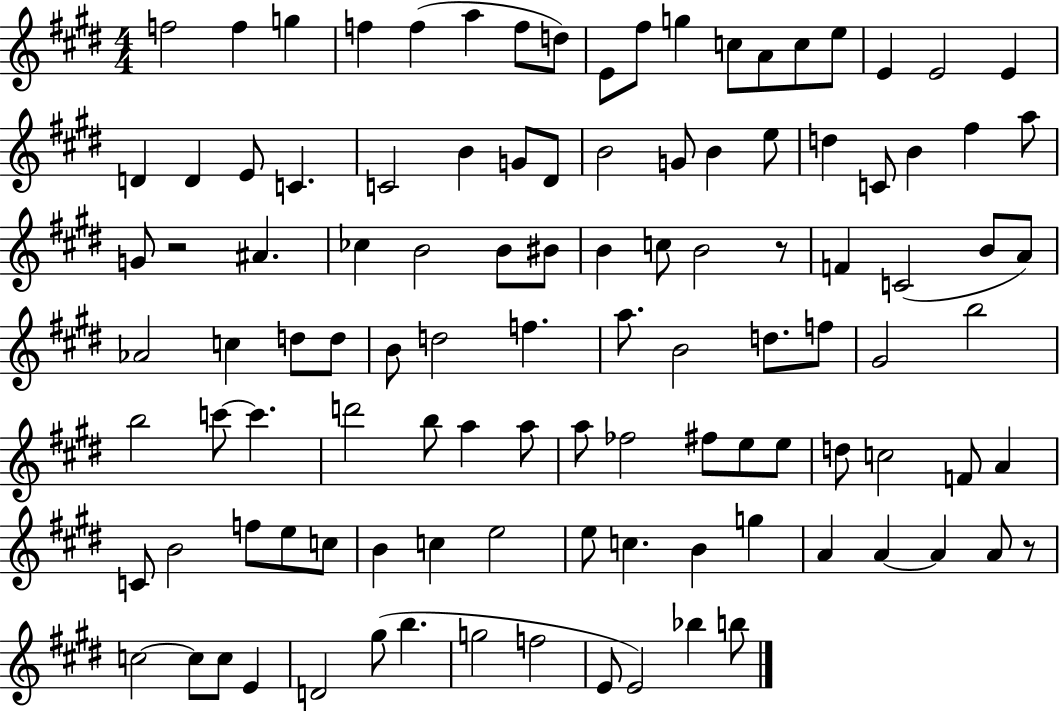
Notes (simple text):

F5/h F5/q G5/q F5/q F5/q A5/q F5/e D5/e E4/e F#5/e G5/q C5/e A4/e C5/e E5/e E4/q E4/h E4/q D4/q D4/q E4/e C4/q. C4/h B4/q G4/e D#4/e B4/h G4/e B4/q E5/e D5/q C4/e B4/q F#5/q A5/e G4/e R/h A#4/q. Cb5/q B4/h B4/e B#4/e B4/q C5/e B4/h R/e F4/q C4/h B4/e A4/e Ab4/h C5/q D5/e D5/e B4/e D5/h F5/q. A5/e. B4/h D5/e. F5/e G#4/h B5/h B5/h C6/e C6/q. D6/h B5/e A5/q A5/e A5/e Fb5/h F#5/e E5/e E5/e D5/e C5/h F4/e A4/q C4/e B4/h F5/e E5/e C5/e B4/q C5/q E5/h E5/e C5/q. B4/q G5/q A4/q A4/q A4/q A4/e R/e C5/h C5/e C5/e E4/q D4/h G#5/e B5/q. G5/h F5/h E4/e E4/h Bb5/q B5/e